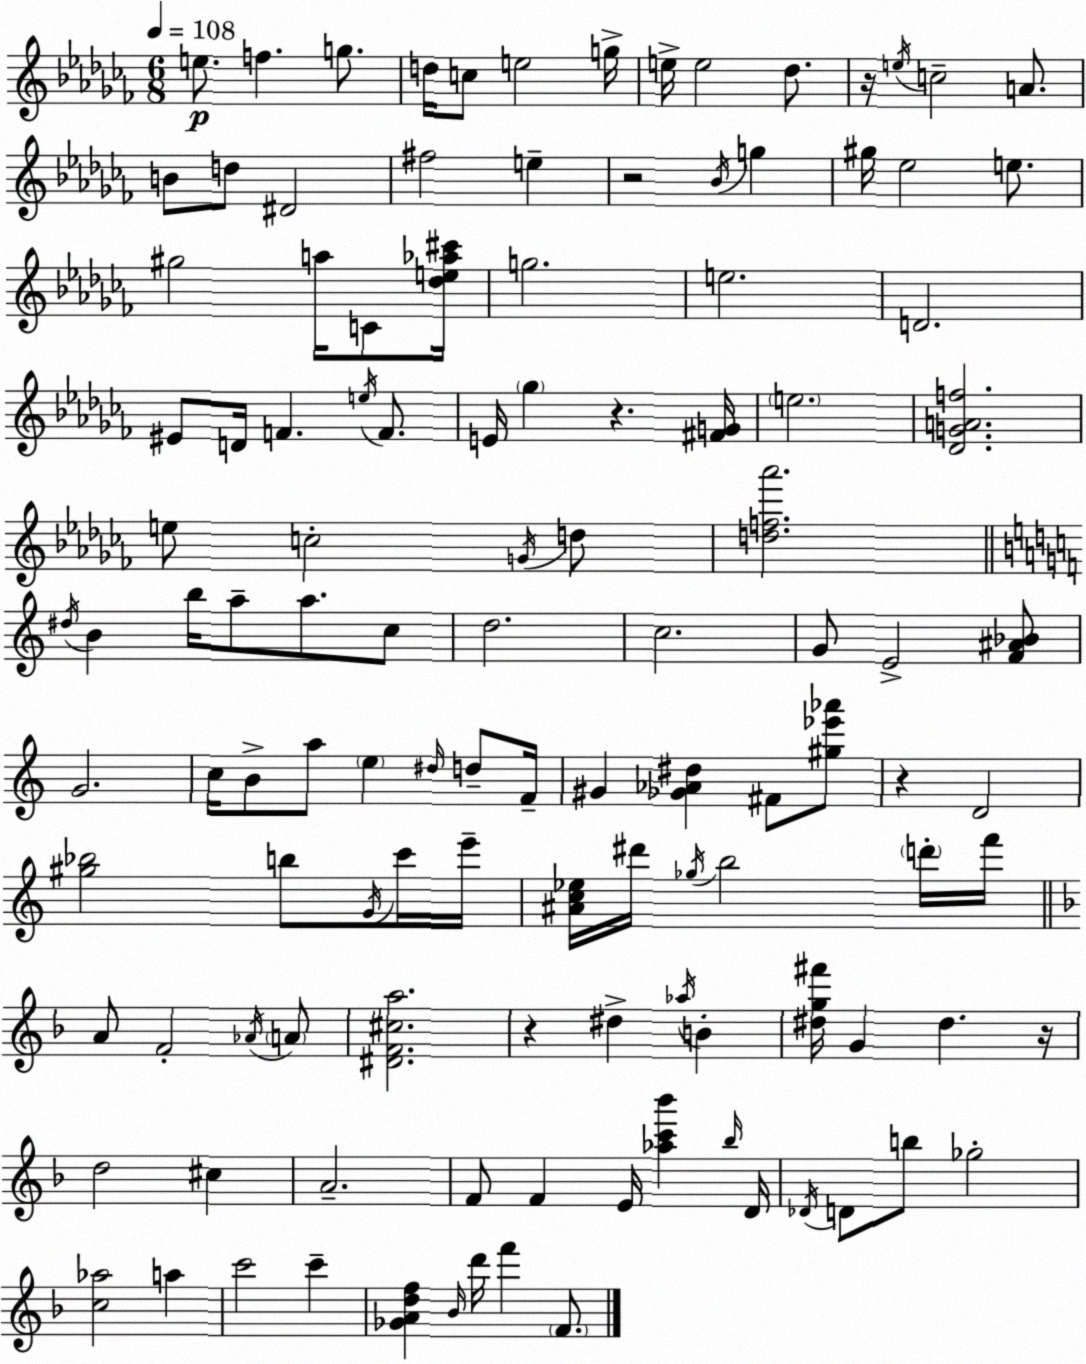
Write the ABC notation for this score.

X:1
T:
M:6/8
L:1/8
Q:1/4=108
K:Abm
!p!=e3/2 =f3 =g3/2 | =d/2 =c =e4 !accent!=g/2 | !accent!=e/2 =e4 d3/2 | z/2 {/=e/2} !tenuto!=c4 =A3/2 |
=B =d ^D4 | ^f4 !tenuto!=e2 | z4 {/B/2} =g2 | ^g/2 e4 =e3/2 |
^g4 =a/2 =C [d=e_a^c']/2 | =g6 | =e6 | =D6 |
^E =D/2 =F3 {/=e/2} =F3/2 | =E/2 g2 z3 [^F=G]/2 | =e6 | [D=G=A=f]6 |
=e .=c4 {/=G/2} =d | [=d=fa']6 ||
K:C
{/^d/2} B2 b/2 !tenuto!a a3/2 c | d6 | c6 | G !accent!E4 [F^A_B] |
G6 | c/2 !accent!B a e2 {^d/2} !tenuto!=d !tenuto!F/2 | ^G2 [_G_A^d]2 ^F [^g_e'_a'] | z2 D4 |
[^g_b]4 =b {/=G/2} c'/2 !tenuto!e'/2 | [^Ac_e]/2 ^d'/2 {/_g/2} b4 .=d'/2 f'/2 ||
K:F
A .F4 {/_A/2} =A | [^DF^ca]6 | z2 !accent!^d2 {/_a/2} .=B2 | [^dg^f']/2 G2 ^d3 z/2 |
d4 ^c2 | !tenuto!A6 | F F2 E/2 [_ac'b']2 {b/2} D/2 | {/_D/2} =D =b ._g4 |
[c_a]4 =a2 | c'4 !tenuto!c'2 | [_GAdf]2 {B/2} d'/2 f'2 F3/2 |]